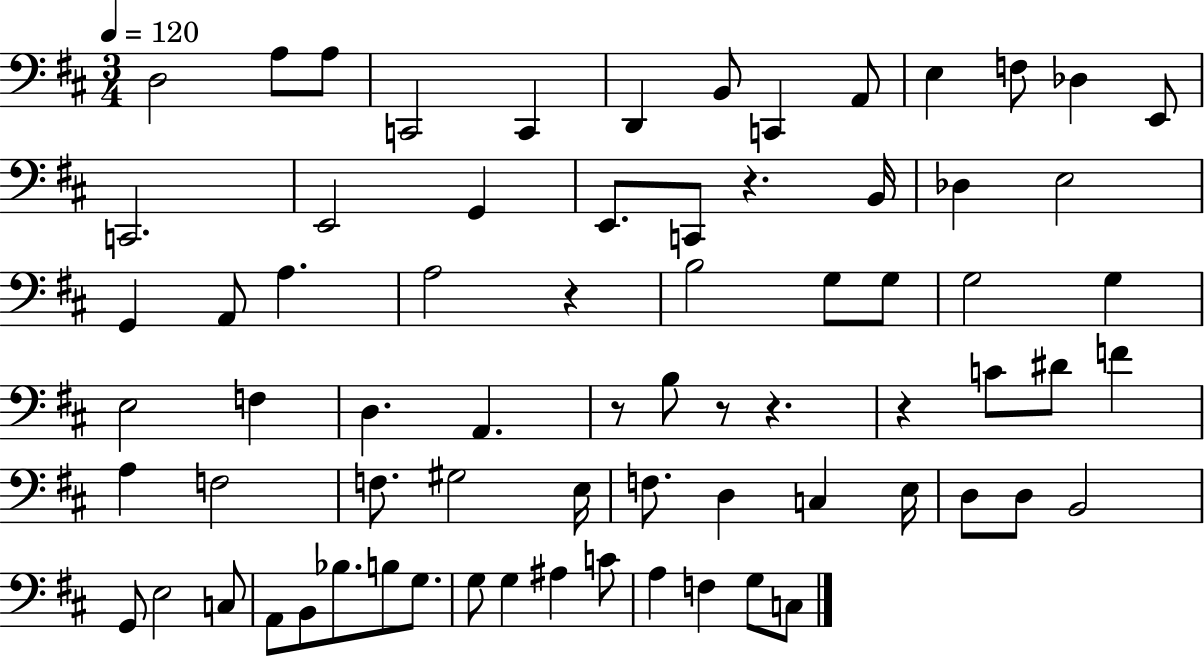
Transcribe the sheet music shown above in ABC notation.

X:1
T:
M:3/4
L:1/8
Q:1/4=120
K:D clef=bass
D,4 A, A, | =C,,4 =C,,2 | D,,2 B,, =C,,2 A,, | E,2 =F, _D,2 E,, |
=C,,6 | E,,4 G,,2 | E,,3/2 =C,, z3 B,,/2 | _D,2 E,4 |
G,,2 A,, A,3 | A,4 z2 | B,4 G, G, | G,4 G,2 |
E,4 =F,2 | D,3 A,,3 | z B, z z3 | z2 =C ^D =F2 |
A,2 =F,4 | =F,3/2 ^G,4 E,/2 | =F,3/2 D,2 =C,2 E,/2 | D, D, B,,4 |
G,, E,4 =C, | A,, B,, _B,3/2 =B, G,3/2 | G, G,2 ^A,2 =C | A,2 =F,2 G, =C, |]